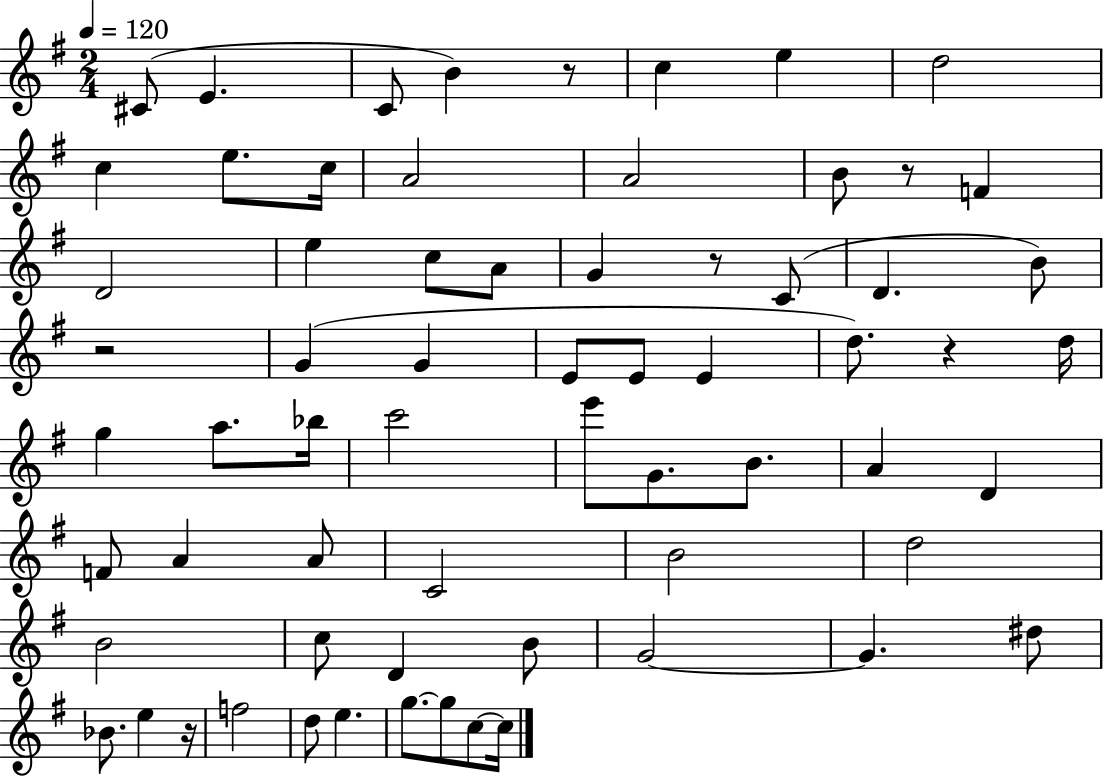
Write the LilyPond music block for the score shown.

{
  \clef treble
  \numericTimeSignature
  \time 2/4
  \key g \major
  \tempo 4 = 120
  cis'8( e'4. | c'8 b'4) r8 | c''4 e''4 | d''2 | \break c''4 e''8. c''16 | a'2 | a'2 | b'8 r8 f'4 | \break d'2 | e''4 c''8 a'8 | g'4 r8 c'8( | d'4. b'8) | \break r2 | g'4( g'4 | e'8 e'8 e'4 | d''8.) r4 d''16 | \break g''4 a''8. bes''16 | c'''2 | e'''8 g'8. b'8. | a'4 d'4 | \break f'8 a'4 a'8 | c'2 | b'2 | d''2 | \break b'2 | c''8 d'4 b'8 | g'2~ | g'4. dis''8 | \break bes'8. e''4 r16 | f''2 | d''8 e''4. | g''8.~ g''8 c''8~ c''16 | \break \bar "|."
}